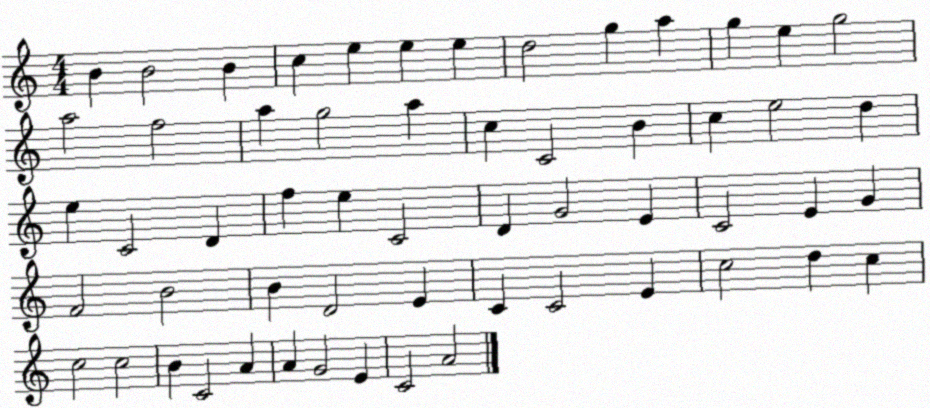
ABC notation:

X:1
T:
M:4/4
L:1/8
K:C
B2 B4 B2 | c2 e2 e2 e2 | d4 g2 a2 | g2 e2 g4 |
a4 f4 | a2 g4 a2 | c2 C4 B2 | c2 e4 d2 |
e2 C4 D2 | f2 e2 C4 | D2 G4 E2 | C4 E2 G2 |
F4 B4 | B2 D4 E2 | C2 C4 E2 | c4 d2 c2 |
c4 c4 | B2 C4 A2 | A2 G4 E2 | C4 A4 |]